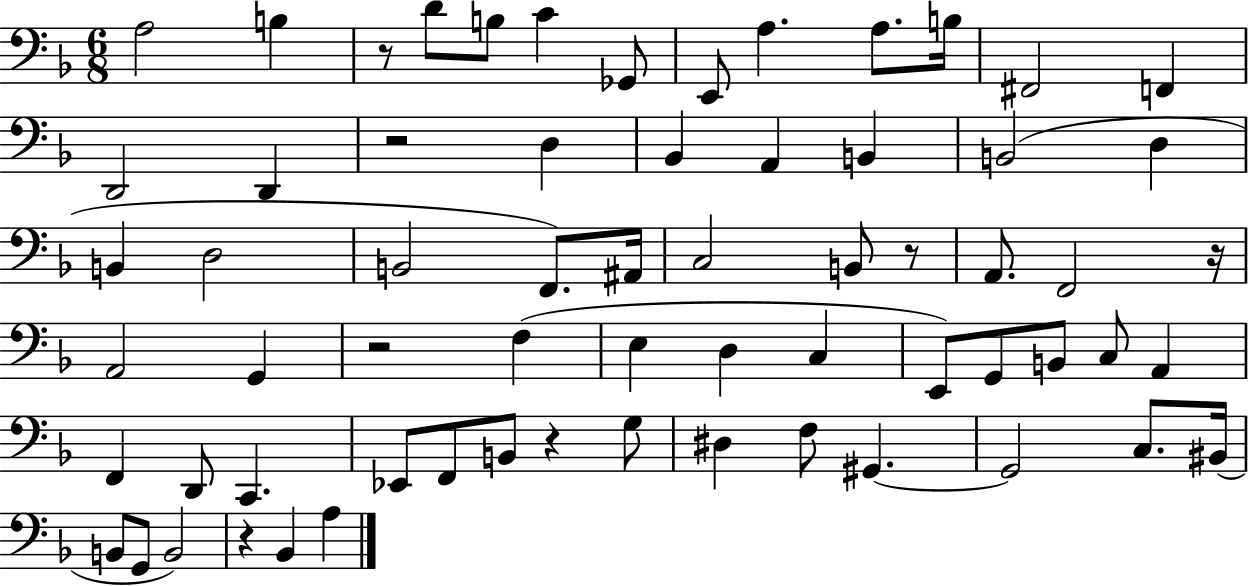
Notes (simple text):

A3/h B3/q R/e D4/e B3/e C4/q Gb2/e E2/e A3/q. A3/e. B3/s F#2/h F2/q D2/h D2/q R/h D3/q Bb2/q A2/q B2/q B2/h D3/q B2/q D3/h B2/h F2/e. A#2/s C3/h B2/e R/e A2/e. F2/h R/s A2/h G2/q R/h F3/q E3/q D3/q C3/q E2/e G2/e B2/e C3/e A2/q F2/q D2/e C2/q. Eb2/e F2/e B2/e R/q G3/e D#3/q F3/e G#2/q. G#2/h C3/e. B#2/s B2/e G2/e B2/h R/q Bb2/q A3/q